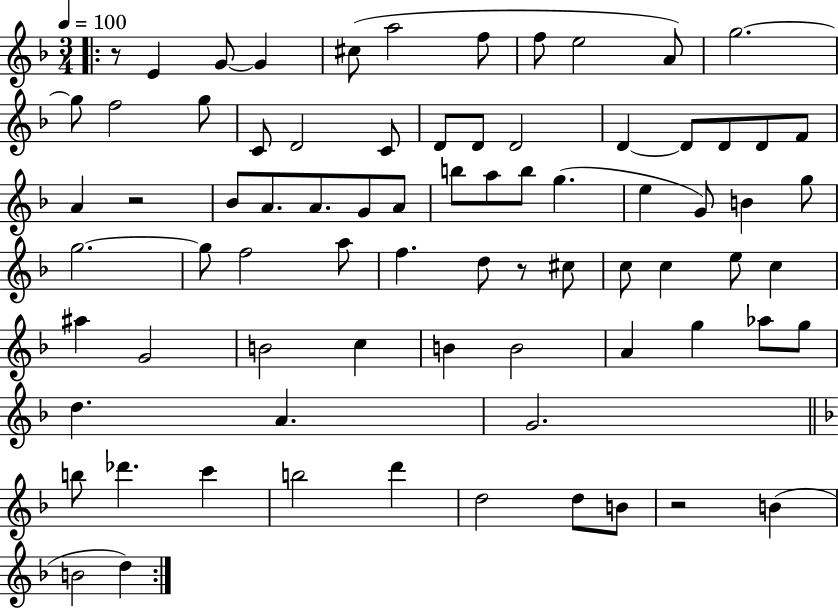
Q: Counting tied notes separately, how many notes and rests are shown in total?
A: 77